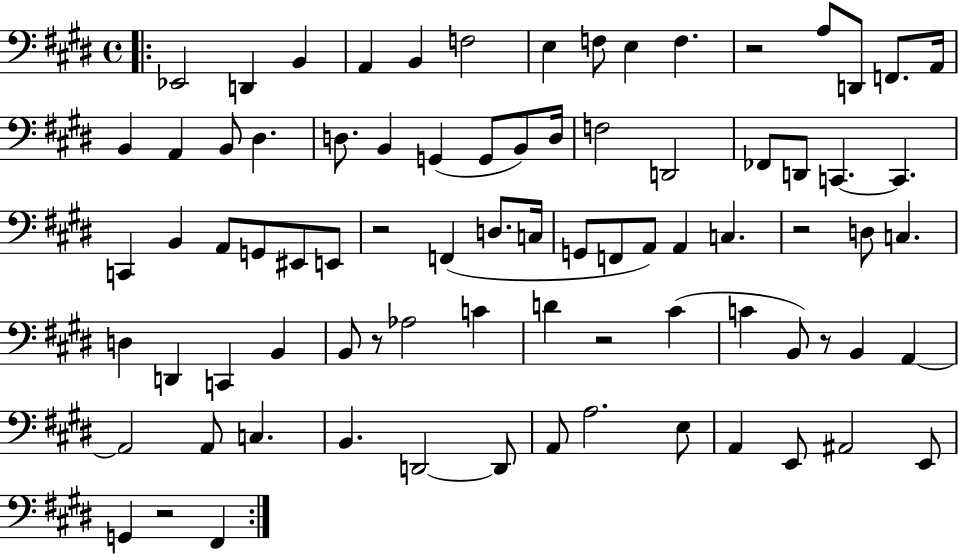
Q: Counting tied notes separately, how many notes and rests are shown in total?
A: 81